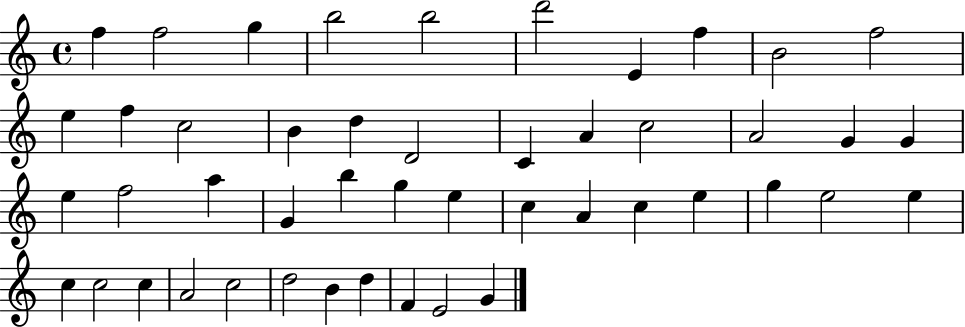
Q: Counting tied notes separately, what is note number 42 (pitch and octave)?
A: D5